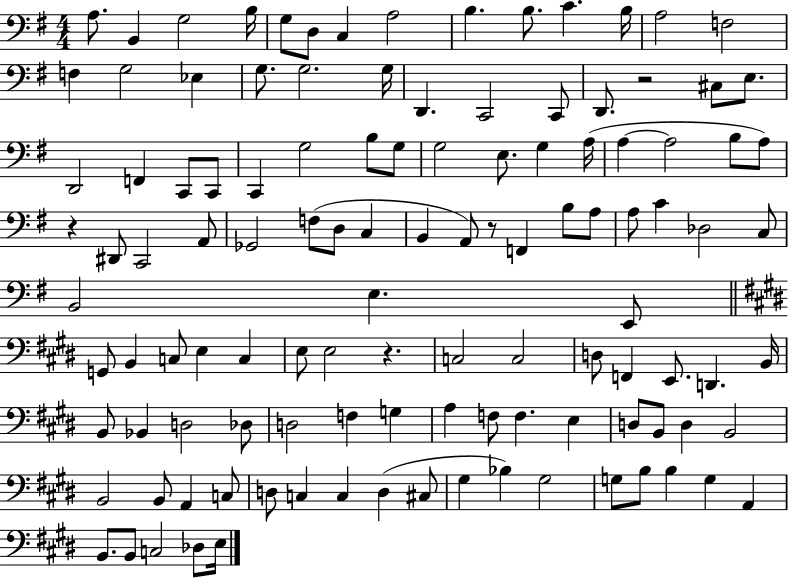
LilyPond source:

{
  \clef bass
  \numericTimeSignature
  \time 4/4
  \key g \major
  a8. b,4 g2 b16 | g8 d8 c4 a2 | b4. b8. c'4. b16 | a2 f2 | \break f4 g2 ees4 | g8. g2. g16 | d,4. c,2 c,8 | d,8. r2 cis8 e8. | \break d,2 f,4 c,8 c,8 | c,4 g2 b8 g8 | g2 e8. g4 a16( | a4~ a2 b8 a8) | \break r4 dis,8 c,2 a,8 | ges,2 f8( d8 c4 | b,4 a,8) r8 f,4 b8 a8 | a8 c'4 des2 c8 | \break b,2 e4. e,8 | \bar "||" \break \key e \major g,8 b,4 c8 e4 c4 | e8 e2 r4. | c2 c2 | d8 f,4 e,8. d,4. b,16 | \break b,8 bes,4 d2 des8 | d2 f4 g4 | a4 f8 f4. e4 | d8 b,8 d4 b,2 | \break b,2 b,8 a,4 c8 | d8 c4 c4 d4( cis8 | gis4 bes4) gis2 | g8 b8 b4 g4 a,4 | \break b,8. b,8 c2 des8 e16 | \bar "|."
}